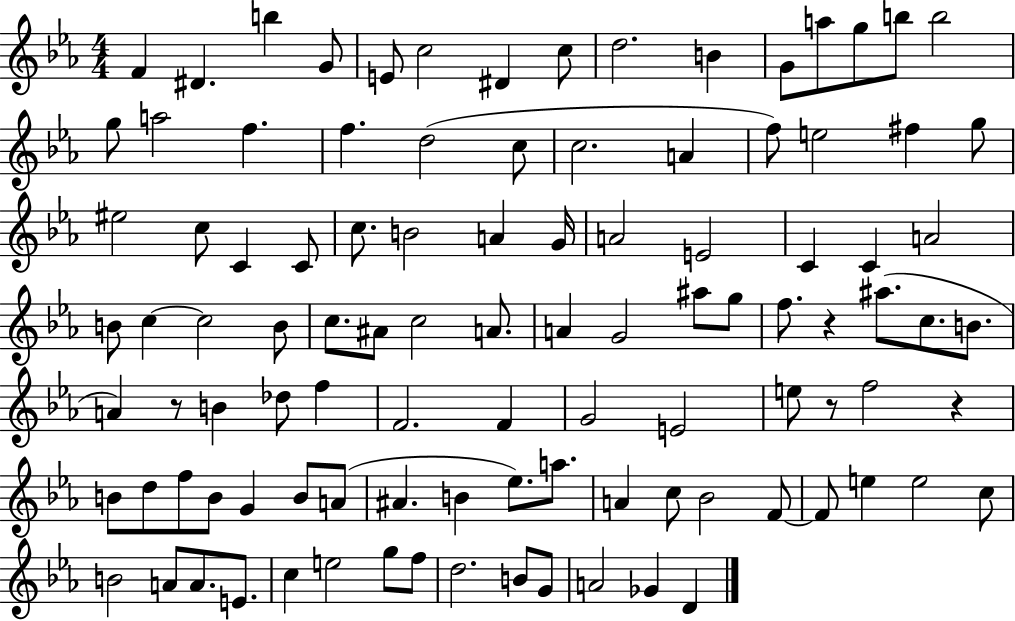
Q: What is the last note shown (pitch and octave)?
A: D4